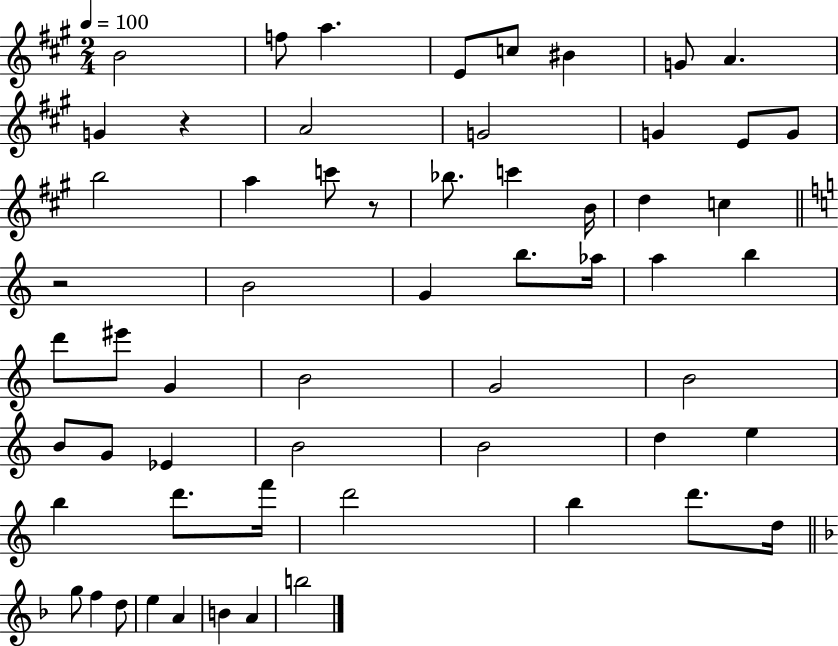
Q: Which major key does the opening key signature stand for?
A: A major